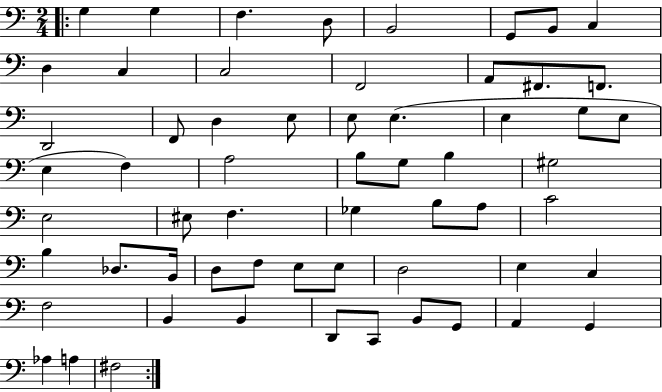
{
  \clef bass
  \numericTimeSignature
  \time 2/4
  \key c \major
  \repeat volta 2 { \bar ".|:" g4 g4 | f4. d8 | b,2 | g,8 b,8 c4 | \break d4 c4 | c2 | f,2 | a,8 fis,8. f,8. | \break d,2 | f,8 d4 e8 | e8 e4.( | e4 g8 e8 | \break e4 f4) | a2 | b8 g8 b4 | gis2 | \break e2 | eis8 f4. | ges4 b8 a8 | c'2 | \break b4 des8. b,16 | d8 f8 e8 e8 | d2 | e4 c4 | \break f2 | b,4 b,4 | d,8 c,8 b,8 g,8 | a,4 g,4 | \break aes4 a4 | fis2 | }
}